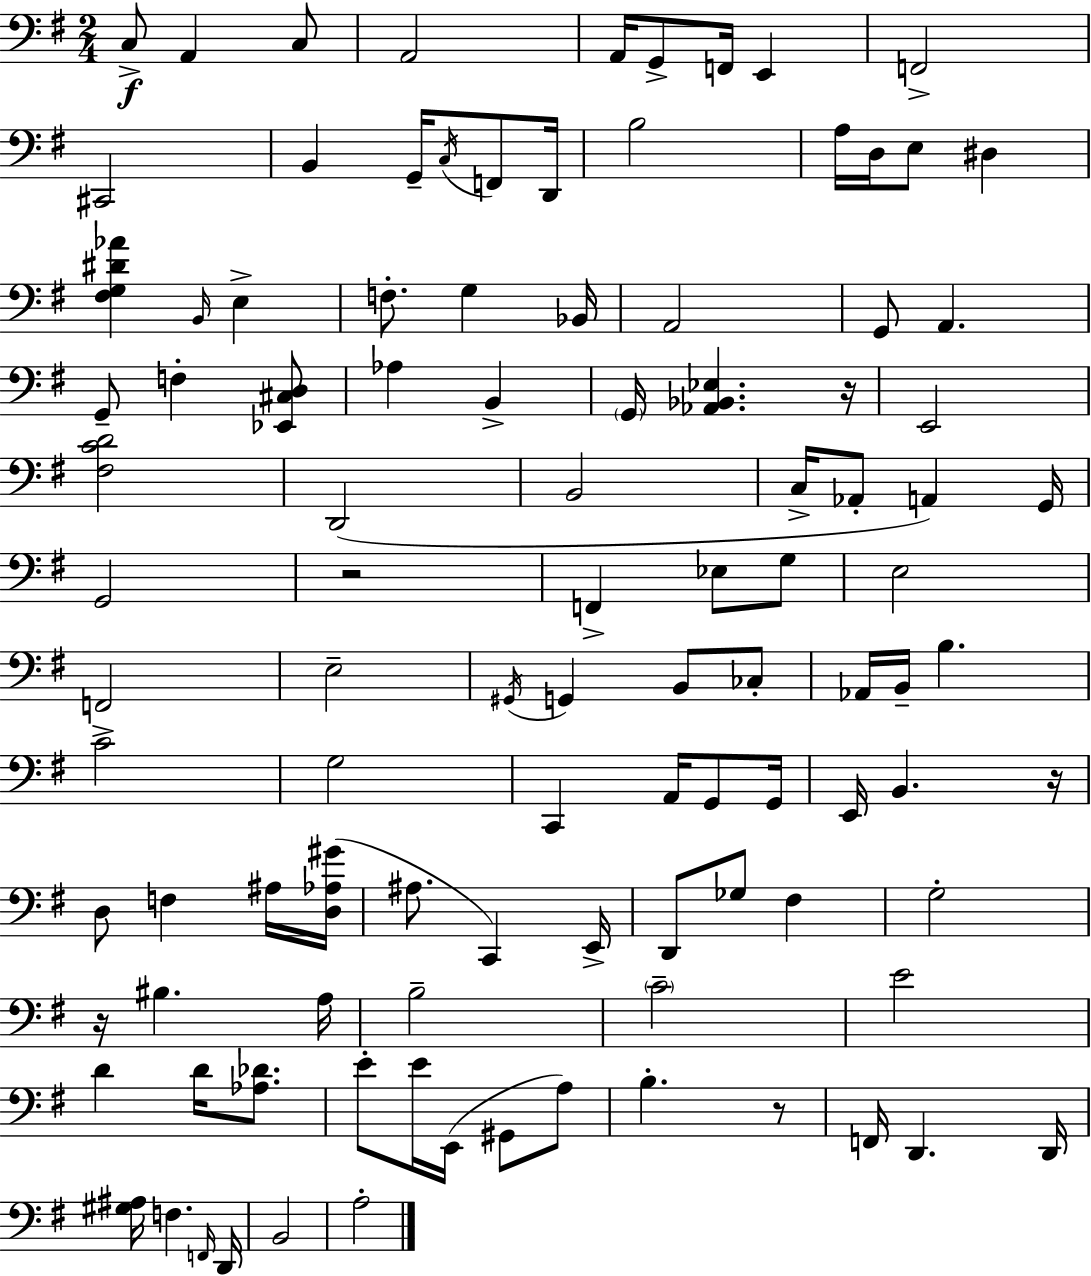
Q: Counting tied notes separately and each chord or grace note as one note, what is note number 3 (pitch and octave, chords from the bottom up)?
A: C3